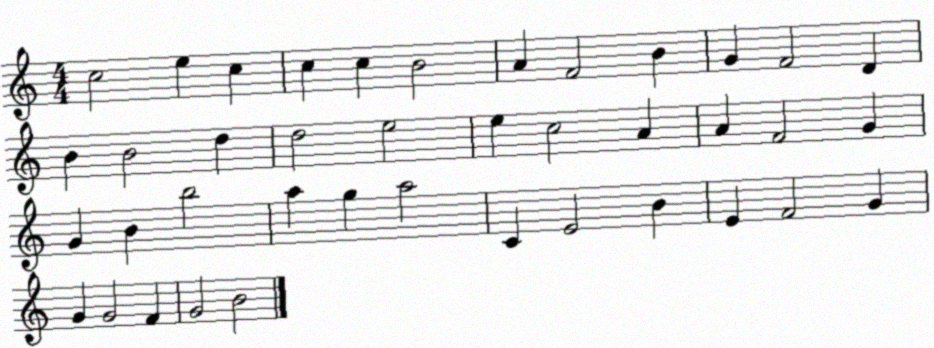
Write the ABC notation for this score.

X:1
T:
M:4/4
L:1/8
K:C
c4 e2 c2 | c2 c2 B4 | A2 F4 B2 | G2 F4 D2 |
B2 B4 d2 | d4 e4 | e2 c4 A2 | A2 F4 G2 |
G2 B2 b4 | a2 g2 a4 | C2 E4 B2 | E2 F4 G2 |
G2 G4 F2 | G4 B4 |]